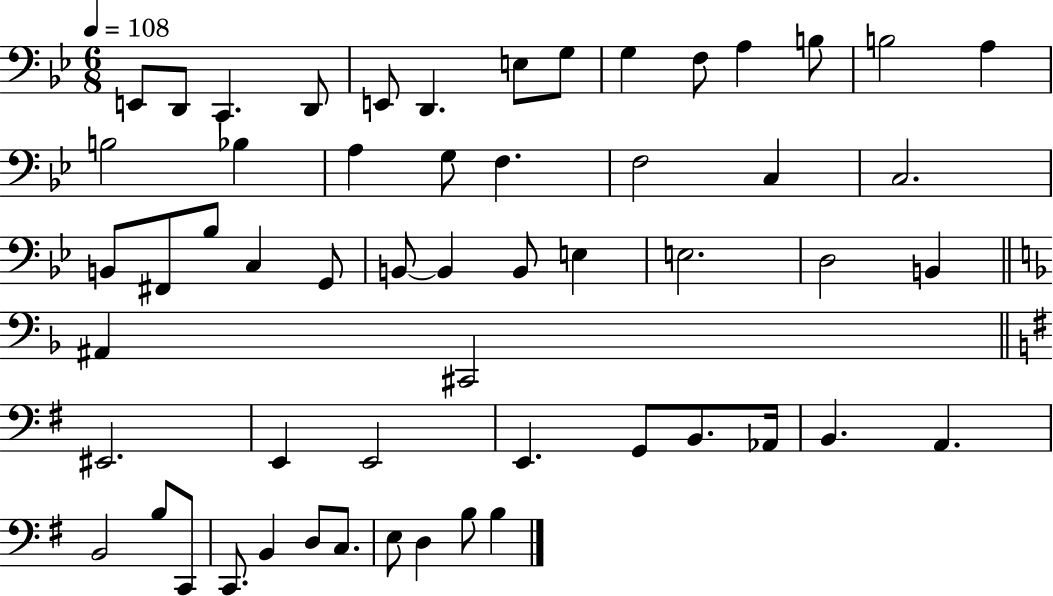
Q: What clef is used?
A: bass